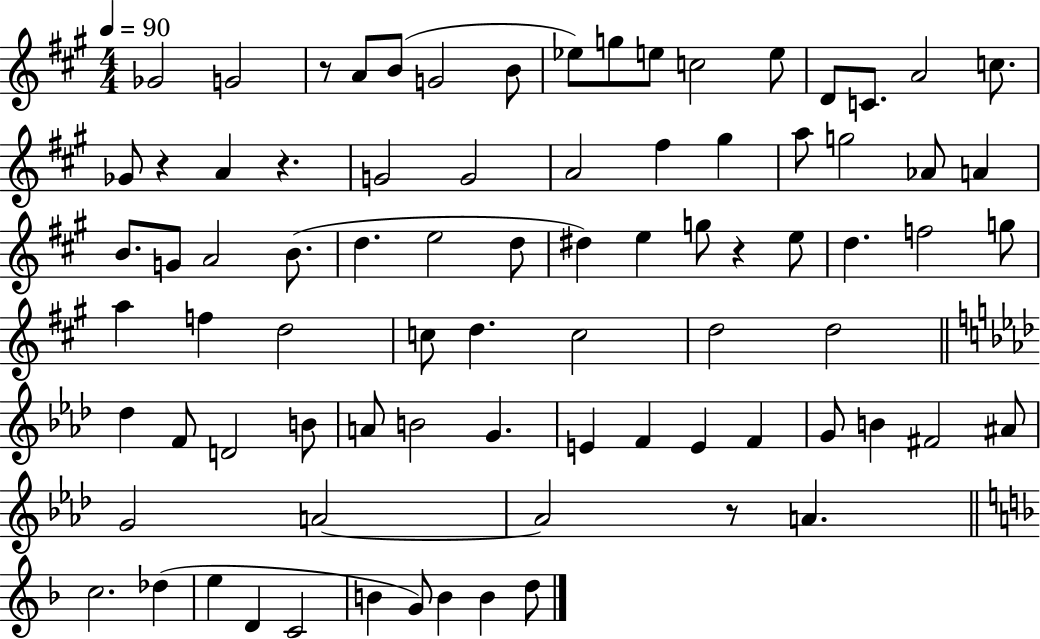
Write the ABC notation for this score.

X:1
T:
M:4/4
L:1/8
Q:1/4=90
K:A
_G4 =G4 | z A (B =G4 B | _e) =g =e =c4 =e | D =C3/2 A4 =c3/2 |
_G z2 A2 z3 | =G4 =G4 | A4 f2 g2 | a =g4 _A =A2 |
B3/2 =G A4 (B3/2 | d3 e4 d | ^d2) e2 =g z2 e | d3 =f4 =g |
a2 =f2 d4 | =c d3 =c4 | d4 d4 ||
K:Fm
d2 F =D4 =B | =A =B4 G3 | =E2 F2 =E2 F2 | G =B2 ^F4 ^A |
G4 =A4- | =A4 z =A3 ||
K:F
c6 (_d2 | e2 D2 C4 | =B2 G) =B2 =B2 d |]